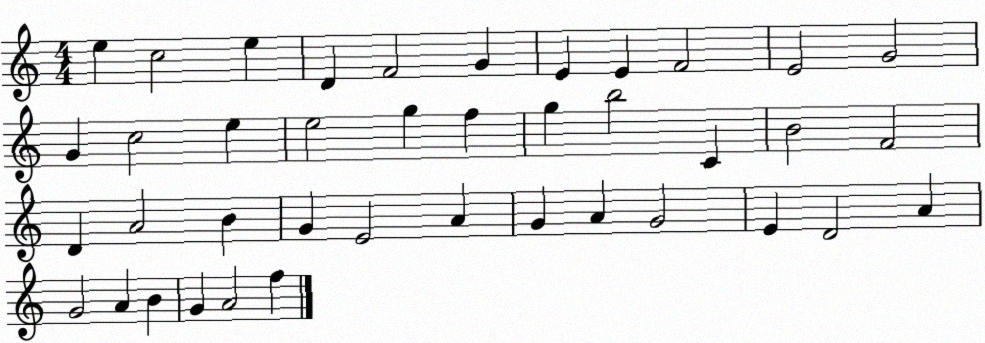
X:1
T:
M:4/4
L:1/8
K:C
e2 c4 e2 | D2 F4 G2 | E2 E2 F4 | E4 G4 |
G2 c4 e2 | e4 g2 f2 | g2 b4 C2 | B4 F4 |
D2 A4 B2 | G2 E4 A2 | G2 A2 G4 | E2 D4 A2 |
G4 A2 B2 | G2 A4 f2 |]